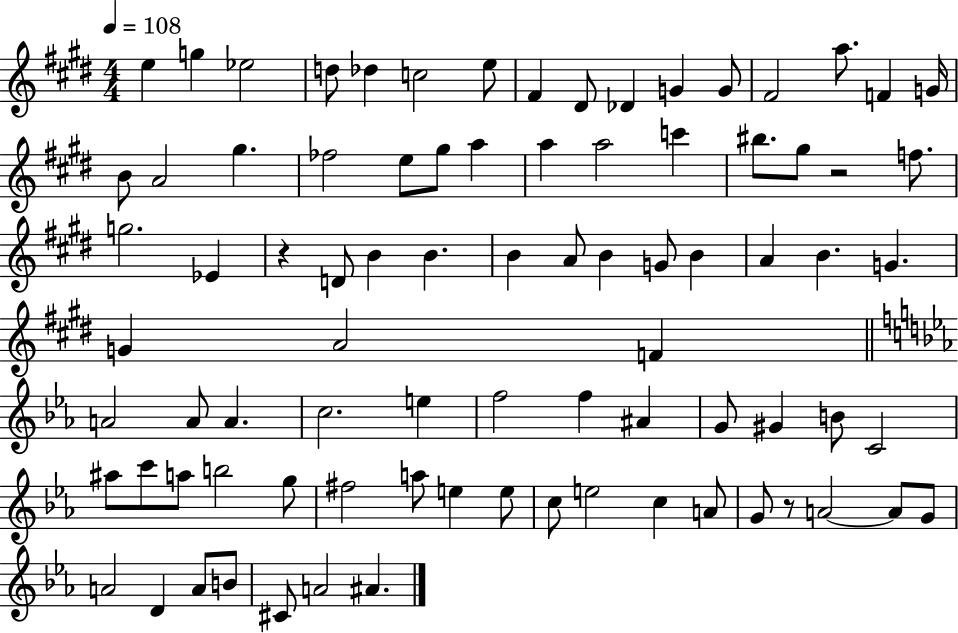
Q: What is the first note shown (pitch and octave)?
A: E5